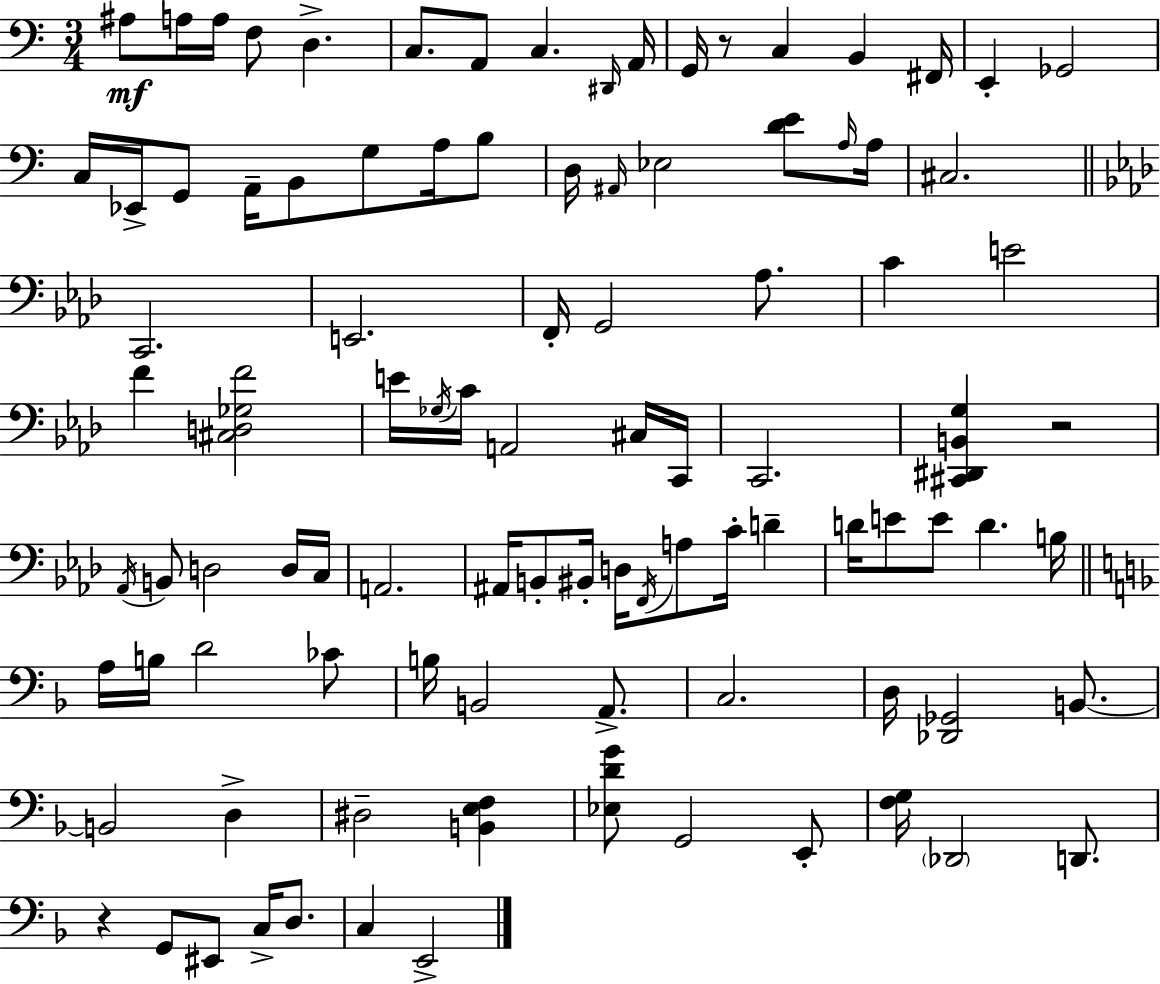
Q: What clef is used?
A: bass